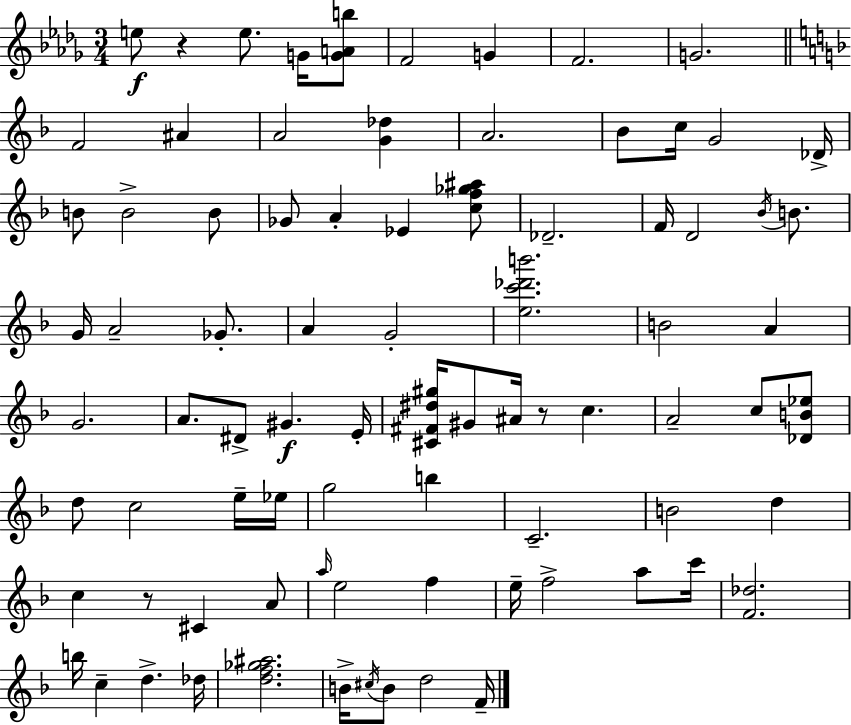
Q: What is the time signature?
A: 3/4